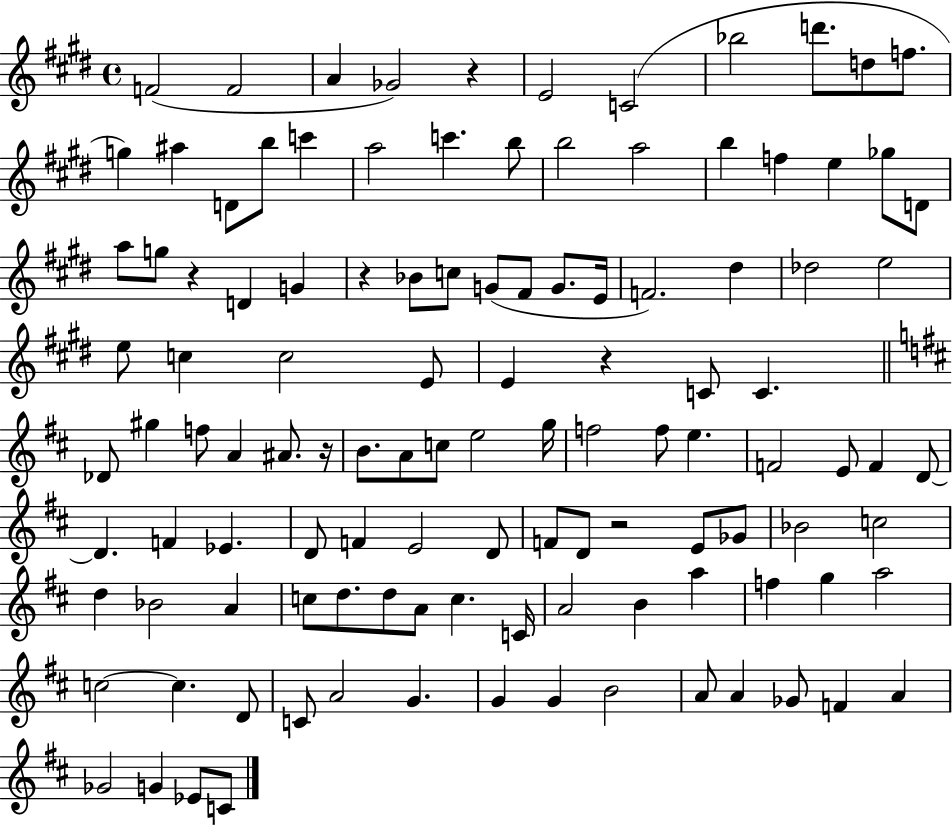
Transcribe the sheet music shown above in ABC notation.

X:1
T:
M:C
L:1/8
K:E
(=F4 =F4 | A2 _G4) z2 | E4 (=C4 | _b4 =d'3/2 =d =f3/2 |
=g2) ^a2 =D b =c'2 | a4 =c'3 b | b4 a4 | b2 =f2 e2 _g =D |
a =g z2 =D2 =G2 | z2 _B =c (=G F =G3/2 E/2 | =F6) d2 | _d4 e4 |
e =c2 =c4 E | E2 z2 =C =C3 ||
K:D
_D ^g2 =f A2 ^A3/2 z/2 | B3/2 A =c e4 g/2 | =f4 =f e3 | =F4 E =F2 D- |
D3 =F2 _E3 | D =F2 E4 D | =F D z4 E _G | _B4 =c4 |
d2 _B4 A2 | =c d3/2 d A =c3 =C/2 | A4 B2 a2 | =f2 g2 a4 |
=c4- =c3 D | =C A4 G3 | G2 G2 B4 | A A2 _G =F2 A2 |
_G4 =G2 _E =C |]